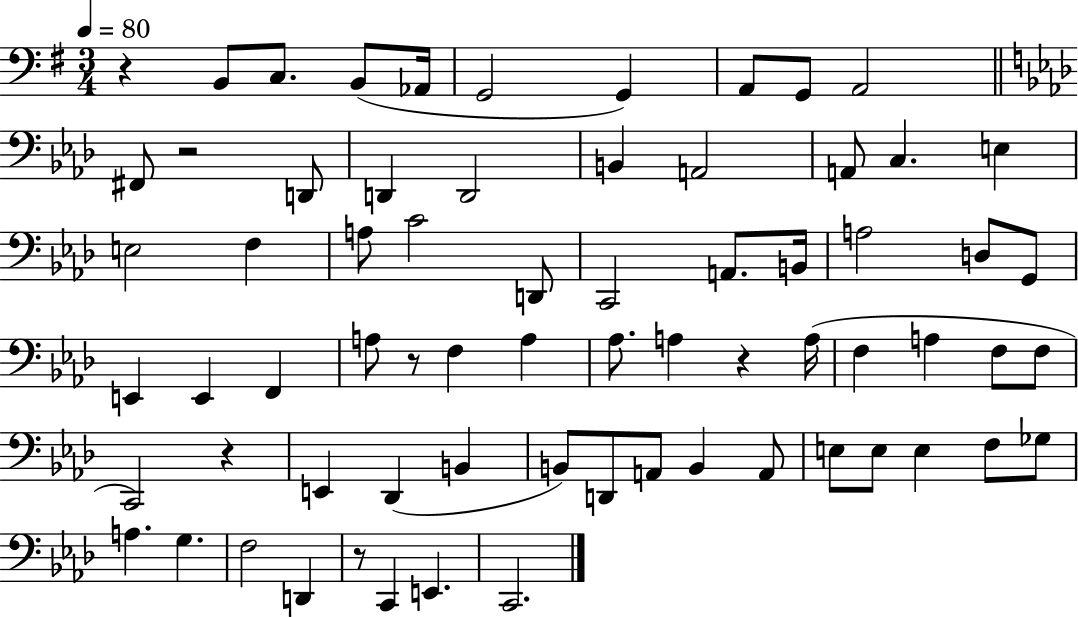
R/q B2/e C3/e. B2/e Ab2/s G2/h G2/q A2/e G2/e A2/h F#2/e R/h D2/e D2/q D2/h B2/q A2/h A2/e C3/q. E3/q E3/h F3/q A3/e C4/h D2/e C2/h A2/e. B2/s A3/h D3/e G2/e E2/q E2/q F2/q A3/e R/e F3/q A3/q Ab3/e. A3/q R/q A3/s F3/q A3/q F3/e F3/e C2/h R/q E2/q Db2/q B2/q B2/e D2/e A2/e B2/q A2/e E3/e E3/e E3/q F3/e Gb3/e A3/q. G3/q. F3/h D2/q R/e C2/q E2/q. C2/h.